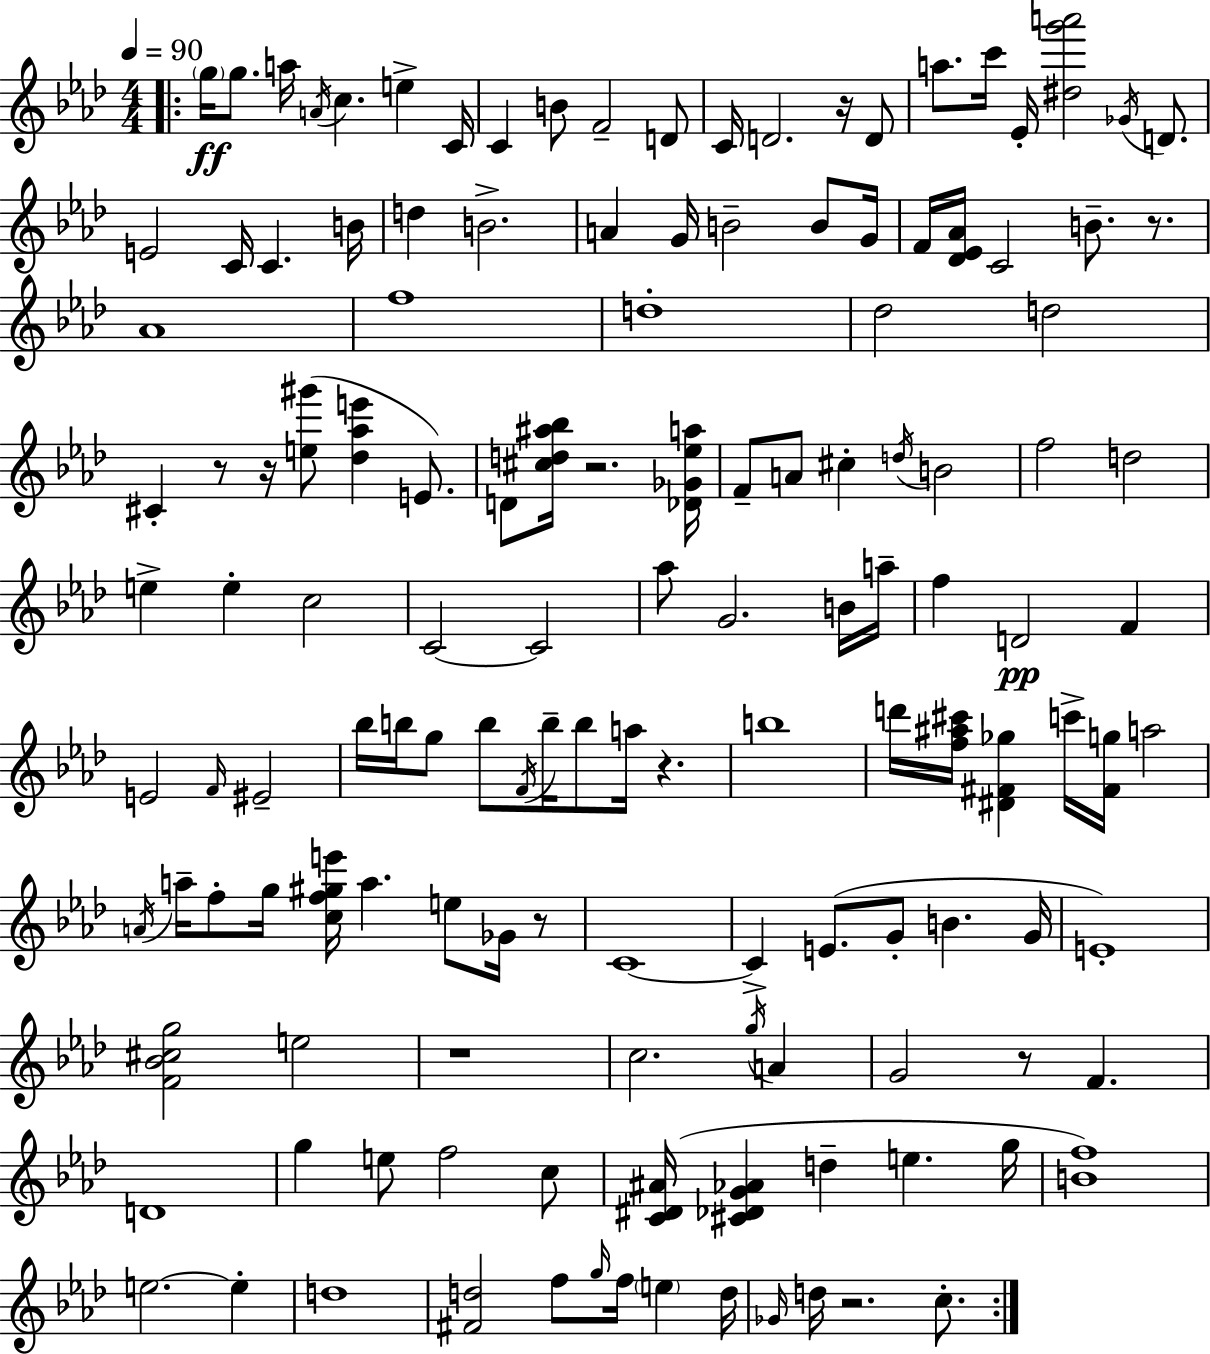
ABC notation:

X:1
T:
M:4/4
L:1/8
Q:1/4=90
K:Fm
|: !ff!g/2 g3/2 =a/2 {/=A/2} c3 !accent!=e2 C/2 | C2 =B !tenuto!F4 =D | C/2 =D6 z/2 =D | =a3/2 c'/2 .E/2 [^dg'=a']4 {/_G/2} =D3/2 |
=E4 C/2 C3 =B/2 | =d2 !accent!=B6 | =A2 G/2 !tenuto!=B4 =B G/2 | F/2 [DEA]/2 C4 !tenuto!=B3/2 z3/2 |
A8 | f8 | .=d8 | d4 =d4 |
.^C2 z z/2 ([=e^g'] [da=e']2 =E3/2) | =D [^c=d^ab]/2 z6 [_D_Ge=a]/2 | !tenuto!F =A .^c2 {/=d/2} =B4 | f4 =d4 |
!accent!=e2 .=e2 c4 | C4- C4 | a G6 =B/2 !tenuto!=a/2 | f2 !pp!=D4 F2 |
=E4 {F/2} !tenuto!^E4 | b/2 =b/2 g =b {/F/2} !tenuto!=b/2 =b =a/2 z3 | =b8 | =d'/2 [f^a^c']/2 [^D^F_g]2 !accent!=c'/2 [^F=g]/2 =a4 |
{/=A/2} !tenuto!=a/2 .f g/2 [cf^g=e']/2 =a3 =e _G/2 z | C8- | !accent!C2 (=E3/2 .G =B3 G/2 | .=E8) |
[FB^cg]4 =e4 | z8 | c6 {/g/2} =A2 | G4 z F3 |
=D8 | g2 =e f4 c | ([C^D^A]/2 [^C_DG_A]2 !tenuto!=d2 =e3 g/2 | [=Bf]8) |
=e6- .=e2 | =d8 | [^F=d]4 =f {g/2} =f/2 =e2 =d/2 | {_G/2} =d/2 z6 .c3/2 :|